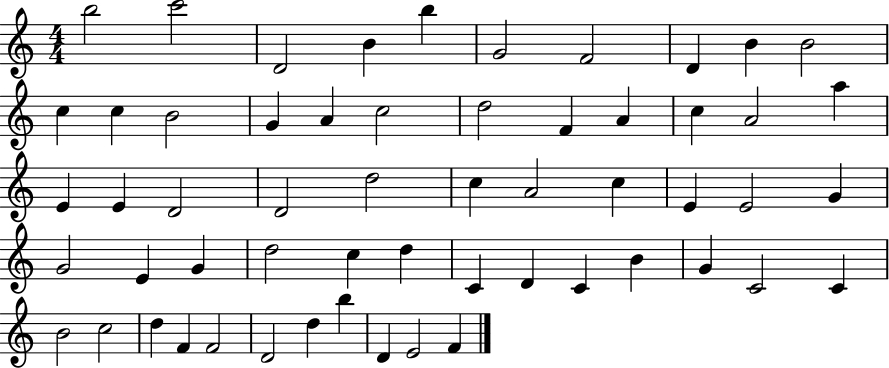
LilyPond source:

{
  \clef treble
  \numericTimeSignature
  \time 4/4
  \key c \major
  b''2 c'''2 | d'2 b'4 b''4 | g'2 f'2 | d'4 b'4 b'2 | \break c''4 c''4 b'2 | g'4 a'4 c''2 | d''2 f'4 a'4 | c''4 a'2 a''4 | \break e'4 e'4 d'2 | d'2 d''2 | c''4 a'2 c''4 | e'4 e'2 g'4 | \break g'2 e'4 g'4 | d''2 c''4 d''4 | c'4 d'4 c'4 b'4 | g'4 c'2 c'4 | \break b'2 c''2 | d''4 f'4 f'2 | d'2 d''4 b''4 | d'4 e'2 f'4 | \break \bar "|."
}